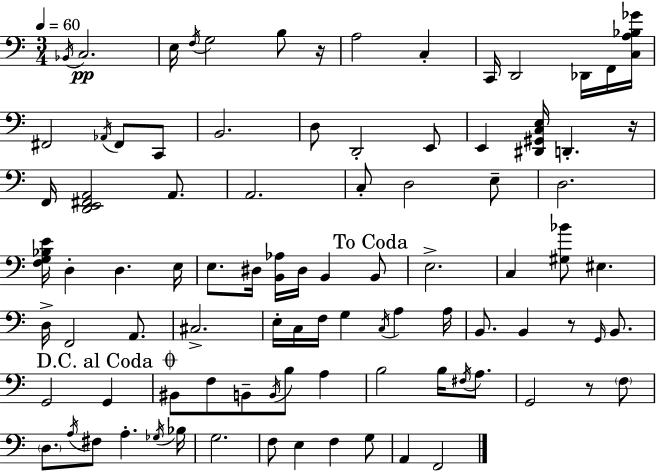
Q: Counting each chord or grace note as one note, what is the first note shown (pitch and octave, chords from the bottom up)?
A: Bb2